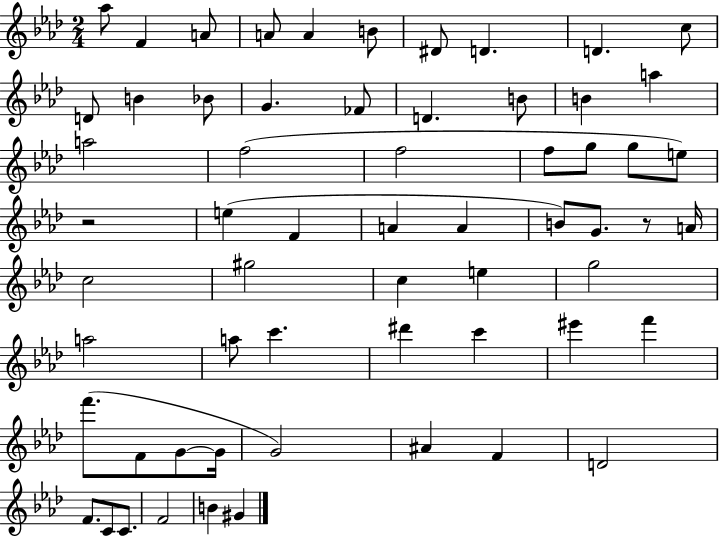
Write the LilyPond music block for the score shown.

{
  \clef treble
  \numericTimeSignature
  \time 2/4
  \key aes \major
  aes''8 f'4 a'8 | a'8 a'4 b'8 | dis'8 d'4. | d'4. c''8 | \break d'8 b'4 bes'8 | g'4. fes'8 | d'4. b'8 | b'4 a''4 | \break a''2 | f''2( | f''2 | f''8 g''8 g''8 e''8) | \break r2 | e''4( f'4 | a'4 a'4 | b'8) g'8. r8 a'16 | \break c''2 | gis''2 | c''4 e''4 | g''2 | \break a''2 | a''8 c'''4. | dis'''4 c'''4 | eis'''4 f'''4 | \break f'''8.( f'8 g'8~ g'16 | g'2) | ais'4 f'4 | d'2 | \break f'8. c'8 c'8. | f'2 | b'4 gis'4 | \bar "|."
}